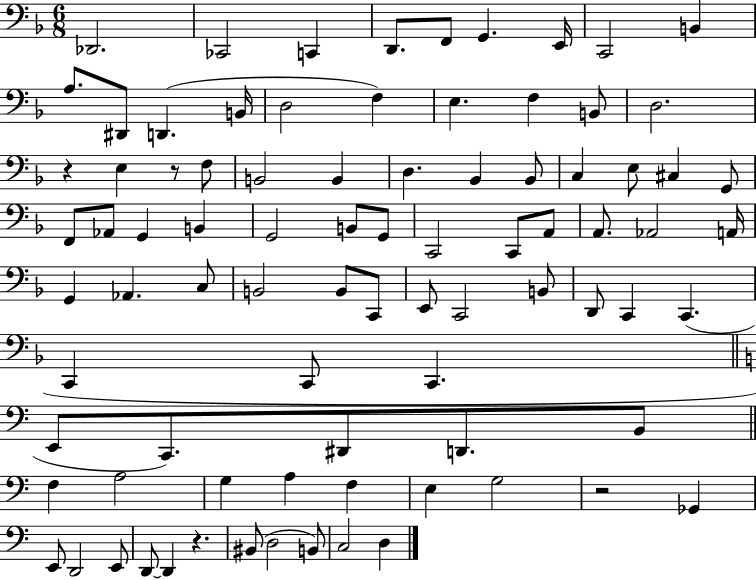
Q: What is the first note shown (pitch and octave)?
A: Db2